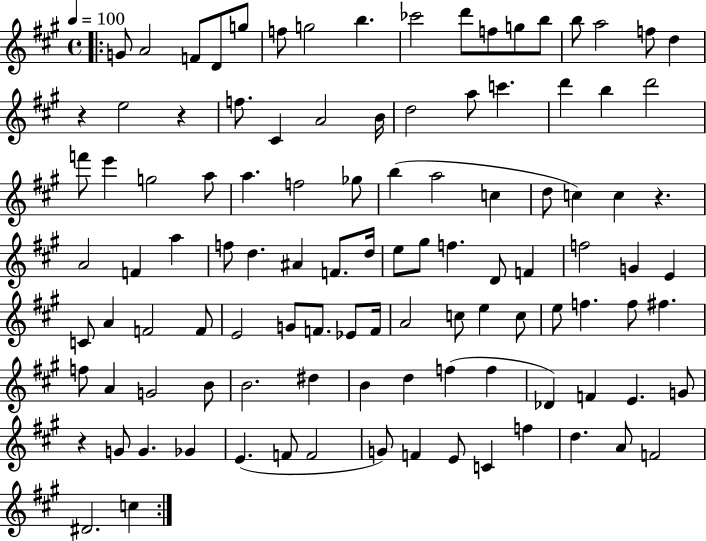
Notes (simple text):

G4/e A4/h F4/e D4/e G5/e F5/e G5/h B5/q. Cb6/h D6/e F5/e G5/e B5/e B5/e A5/h F5/e D5/q R/q E5/h R/q F5/e. C#4/q A4/h B4/s D5/h A5/e C6/q. D6/q B5/q D6/h F6/e E6/q G5/h A5/e A5/q. F5/h Gb5/e B5/q A5/h C5/q D5/e C5/q C5/q R/q. A4/h F4/q A5/q F5/e D5/q. A#4/q F4/e. D5/s E5/e G#5/e F5/q. D4/e F4/q F5/h G4/q E4/q C4/e A4/q F4/h F4/e E4/h G4/e F4/e. Eb4/e F4/s A4/h C5/e E5/q C5/e E5/e F5/q. F5/e F#5/q. F5/e A4/q G4/h B4/e B4/h. D#5/q B4/q D5/q F5/q F5/q Db4/q F4/q E4/q. G4/e R/q G4/e G4/q. Gb4/q E4/q. F4/e F4/h G4/e F4/q E4/e C4/q F5/q D5/q. A4/e F4/h D#4/h. C5/q